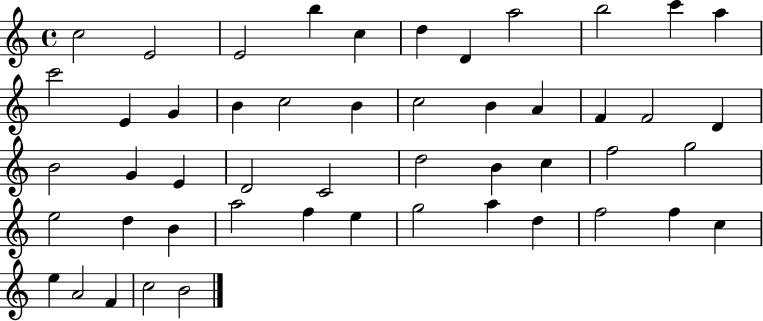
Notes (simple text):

C5/h E4/h E4/h B5/q C5/q D5/q D4/q A5/h B5/h C6/q A5/q C6/h E4/q G4/q B4/q C5/h B4/q C5/h B4/q A4/q F4/q F4/h D4/q B4/h G4/q E4/q D4/h C4/h D5/h B4/q C5/q F5/h G5/h E5/h D5/q B4/q A5/h F5/q E5/q G5/h A5/q D5/q F5/h F5/q C5/q E5/q A4/h F4/q C5/h B4/h